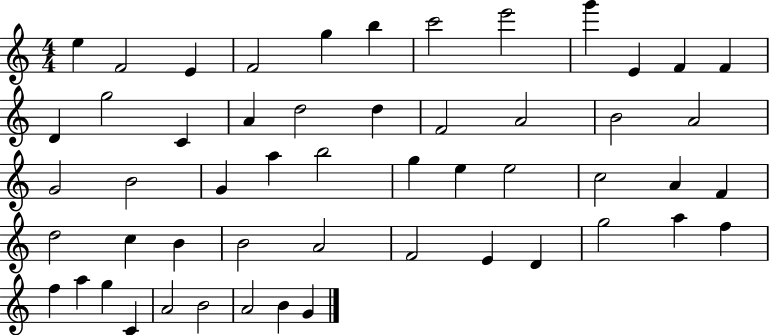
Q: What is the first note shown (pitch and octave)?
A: E5